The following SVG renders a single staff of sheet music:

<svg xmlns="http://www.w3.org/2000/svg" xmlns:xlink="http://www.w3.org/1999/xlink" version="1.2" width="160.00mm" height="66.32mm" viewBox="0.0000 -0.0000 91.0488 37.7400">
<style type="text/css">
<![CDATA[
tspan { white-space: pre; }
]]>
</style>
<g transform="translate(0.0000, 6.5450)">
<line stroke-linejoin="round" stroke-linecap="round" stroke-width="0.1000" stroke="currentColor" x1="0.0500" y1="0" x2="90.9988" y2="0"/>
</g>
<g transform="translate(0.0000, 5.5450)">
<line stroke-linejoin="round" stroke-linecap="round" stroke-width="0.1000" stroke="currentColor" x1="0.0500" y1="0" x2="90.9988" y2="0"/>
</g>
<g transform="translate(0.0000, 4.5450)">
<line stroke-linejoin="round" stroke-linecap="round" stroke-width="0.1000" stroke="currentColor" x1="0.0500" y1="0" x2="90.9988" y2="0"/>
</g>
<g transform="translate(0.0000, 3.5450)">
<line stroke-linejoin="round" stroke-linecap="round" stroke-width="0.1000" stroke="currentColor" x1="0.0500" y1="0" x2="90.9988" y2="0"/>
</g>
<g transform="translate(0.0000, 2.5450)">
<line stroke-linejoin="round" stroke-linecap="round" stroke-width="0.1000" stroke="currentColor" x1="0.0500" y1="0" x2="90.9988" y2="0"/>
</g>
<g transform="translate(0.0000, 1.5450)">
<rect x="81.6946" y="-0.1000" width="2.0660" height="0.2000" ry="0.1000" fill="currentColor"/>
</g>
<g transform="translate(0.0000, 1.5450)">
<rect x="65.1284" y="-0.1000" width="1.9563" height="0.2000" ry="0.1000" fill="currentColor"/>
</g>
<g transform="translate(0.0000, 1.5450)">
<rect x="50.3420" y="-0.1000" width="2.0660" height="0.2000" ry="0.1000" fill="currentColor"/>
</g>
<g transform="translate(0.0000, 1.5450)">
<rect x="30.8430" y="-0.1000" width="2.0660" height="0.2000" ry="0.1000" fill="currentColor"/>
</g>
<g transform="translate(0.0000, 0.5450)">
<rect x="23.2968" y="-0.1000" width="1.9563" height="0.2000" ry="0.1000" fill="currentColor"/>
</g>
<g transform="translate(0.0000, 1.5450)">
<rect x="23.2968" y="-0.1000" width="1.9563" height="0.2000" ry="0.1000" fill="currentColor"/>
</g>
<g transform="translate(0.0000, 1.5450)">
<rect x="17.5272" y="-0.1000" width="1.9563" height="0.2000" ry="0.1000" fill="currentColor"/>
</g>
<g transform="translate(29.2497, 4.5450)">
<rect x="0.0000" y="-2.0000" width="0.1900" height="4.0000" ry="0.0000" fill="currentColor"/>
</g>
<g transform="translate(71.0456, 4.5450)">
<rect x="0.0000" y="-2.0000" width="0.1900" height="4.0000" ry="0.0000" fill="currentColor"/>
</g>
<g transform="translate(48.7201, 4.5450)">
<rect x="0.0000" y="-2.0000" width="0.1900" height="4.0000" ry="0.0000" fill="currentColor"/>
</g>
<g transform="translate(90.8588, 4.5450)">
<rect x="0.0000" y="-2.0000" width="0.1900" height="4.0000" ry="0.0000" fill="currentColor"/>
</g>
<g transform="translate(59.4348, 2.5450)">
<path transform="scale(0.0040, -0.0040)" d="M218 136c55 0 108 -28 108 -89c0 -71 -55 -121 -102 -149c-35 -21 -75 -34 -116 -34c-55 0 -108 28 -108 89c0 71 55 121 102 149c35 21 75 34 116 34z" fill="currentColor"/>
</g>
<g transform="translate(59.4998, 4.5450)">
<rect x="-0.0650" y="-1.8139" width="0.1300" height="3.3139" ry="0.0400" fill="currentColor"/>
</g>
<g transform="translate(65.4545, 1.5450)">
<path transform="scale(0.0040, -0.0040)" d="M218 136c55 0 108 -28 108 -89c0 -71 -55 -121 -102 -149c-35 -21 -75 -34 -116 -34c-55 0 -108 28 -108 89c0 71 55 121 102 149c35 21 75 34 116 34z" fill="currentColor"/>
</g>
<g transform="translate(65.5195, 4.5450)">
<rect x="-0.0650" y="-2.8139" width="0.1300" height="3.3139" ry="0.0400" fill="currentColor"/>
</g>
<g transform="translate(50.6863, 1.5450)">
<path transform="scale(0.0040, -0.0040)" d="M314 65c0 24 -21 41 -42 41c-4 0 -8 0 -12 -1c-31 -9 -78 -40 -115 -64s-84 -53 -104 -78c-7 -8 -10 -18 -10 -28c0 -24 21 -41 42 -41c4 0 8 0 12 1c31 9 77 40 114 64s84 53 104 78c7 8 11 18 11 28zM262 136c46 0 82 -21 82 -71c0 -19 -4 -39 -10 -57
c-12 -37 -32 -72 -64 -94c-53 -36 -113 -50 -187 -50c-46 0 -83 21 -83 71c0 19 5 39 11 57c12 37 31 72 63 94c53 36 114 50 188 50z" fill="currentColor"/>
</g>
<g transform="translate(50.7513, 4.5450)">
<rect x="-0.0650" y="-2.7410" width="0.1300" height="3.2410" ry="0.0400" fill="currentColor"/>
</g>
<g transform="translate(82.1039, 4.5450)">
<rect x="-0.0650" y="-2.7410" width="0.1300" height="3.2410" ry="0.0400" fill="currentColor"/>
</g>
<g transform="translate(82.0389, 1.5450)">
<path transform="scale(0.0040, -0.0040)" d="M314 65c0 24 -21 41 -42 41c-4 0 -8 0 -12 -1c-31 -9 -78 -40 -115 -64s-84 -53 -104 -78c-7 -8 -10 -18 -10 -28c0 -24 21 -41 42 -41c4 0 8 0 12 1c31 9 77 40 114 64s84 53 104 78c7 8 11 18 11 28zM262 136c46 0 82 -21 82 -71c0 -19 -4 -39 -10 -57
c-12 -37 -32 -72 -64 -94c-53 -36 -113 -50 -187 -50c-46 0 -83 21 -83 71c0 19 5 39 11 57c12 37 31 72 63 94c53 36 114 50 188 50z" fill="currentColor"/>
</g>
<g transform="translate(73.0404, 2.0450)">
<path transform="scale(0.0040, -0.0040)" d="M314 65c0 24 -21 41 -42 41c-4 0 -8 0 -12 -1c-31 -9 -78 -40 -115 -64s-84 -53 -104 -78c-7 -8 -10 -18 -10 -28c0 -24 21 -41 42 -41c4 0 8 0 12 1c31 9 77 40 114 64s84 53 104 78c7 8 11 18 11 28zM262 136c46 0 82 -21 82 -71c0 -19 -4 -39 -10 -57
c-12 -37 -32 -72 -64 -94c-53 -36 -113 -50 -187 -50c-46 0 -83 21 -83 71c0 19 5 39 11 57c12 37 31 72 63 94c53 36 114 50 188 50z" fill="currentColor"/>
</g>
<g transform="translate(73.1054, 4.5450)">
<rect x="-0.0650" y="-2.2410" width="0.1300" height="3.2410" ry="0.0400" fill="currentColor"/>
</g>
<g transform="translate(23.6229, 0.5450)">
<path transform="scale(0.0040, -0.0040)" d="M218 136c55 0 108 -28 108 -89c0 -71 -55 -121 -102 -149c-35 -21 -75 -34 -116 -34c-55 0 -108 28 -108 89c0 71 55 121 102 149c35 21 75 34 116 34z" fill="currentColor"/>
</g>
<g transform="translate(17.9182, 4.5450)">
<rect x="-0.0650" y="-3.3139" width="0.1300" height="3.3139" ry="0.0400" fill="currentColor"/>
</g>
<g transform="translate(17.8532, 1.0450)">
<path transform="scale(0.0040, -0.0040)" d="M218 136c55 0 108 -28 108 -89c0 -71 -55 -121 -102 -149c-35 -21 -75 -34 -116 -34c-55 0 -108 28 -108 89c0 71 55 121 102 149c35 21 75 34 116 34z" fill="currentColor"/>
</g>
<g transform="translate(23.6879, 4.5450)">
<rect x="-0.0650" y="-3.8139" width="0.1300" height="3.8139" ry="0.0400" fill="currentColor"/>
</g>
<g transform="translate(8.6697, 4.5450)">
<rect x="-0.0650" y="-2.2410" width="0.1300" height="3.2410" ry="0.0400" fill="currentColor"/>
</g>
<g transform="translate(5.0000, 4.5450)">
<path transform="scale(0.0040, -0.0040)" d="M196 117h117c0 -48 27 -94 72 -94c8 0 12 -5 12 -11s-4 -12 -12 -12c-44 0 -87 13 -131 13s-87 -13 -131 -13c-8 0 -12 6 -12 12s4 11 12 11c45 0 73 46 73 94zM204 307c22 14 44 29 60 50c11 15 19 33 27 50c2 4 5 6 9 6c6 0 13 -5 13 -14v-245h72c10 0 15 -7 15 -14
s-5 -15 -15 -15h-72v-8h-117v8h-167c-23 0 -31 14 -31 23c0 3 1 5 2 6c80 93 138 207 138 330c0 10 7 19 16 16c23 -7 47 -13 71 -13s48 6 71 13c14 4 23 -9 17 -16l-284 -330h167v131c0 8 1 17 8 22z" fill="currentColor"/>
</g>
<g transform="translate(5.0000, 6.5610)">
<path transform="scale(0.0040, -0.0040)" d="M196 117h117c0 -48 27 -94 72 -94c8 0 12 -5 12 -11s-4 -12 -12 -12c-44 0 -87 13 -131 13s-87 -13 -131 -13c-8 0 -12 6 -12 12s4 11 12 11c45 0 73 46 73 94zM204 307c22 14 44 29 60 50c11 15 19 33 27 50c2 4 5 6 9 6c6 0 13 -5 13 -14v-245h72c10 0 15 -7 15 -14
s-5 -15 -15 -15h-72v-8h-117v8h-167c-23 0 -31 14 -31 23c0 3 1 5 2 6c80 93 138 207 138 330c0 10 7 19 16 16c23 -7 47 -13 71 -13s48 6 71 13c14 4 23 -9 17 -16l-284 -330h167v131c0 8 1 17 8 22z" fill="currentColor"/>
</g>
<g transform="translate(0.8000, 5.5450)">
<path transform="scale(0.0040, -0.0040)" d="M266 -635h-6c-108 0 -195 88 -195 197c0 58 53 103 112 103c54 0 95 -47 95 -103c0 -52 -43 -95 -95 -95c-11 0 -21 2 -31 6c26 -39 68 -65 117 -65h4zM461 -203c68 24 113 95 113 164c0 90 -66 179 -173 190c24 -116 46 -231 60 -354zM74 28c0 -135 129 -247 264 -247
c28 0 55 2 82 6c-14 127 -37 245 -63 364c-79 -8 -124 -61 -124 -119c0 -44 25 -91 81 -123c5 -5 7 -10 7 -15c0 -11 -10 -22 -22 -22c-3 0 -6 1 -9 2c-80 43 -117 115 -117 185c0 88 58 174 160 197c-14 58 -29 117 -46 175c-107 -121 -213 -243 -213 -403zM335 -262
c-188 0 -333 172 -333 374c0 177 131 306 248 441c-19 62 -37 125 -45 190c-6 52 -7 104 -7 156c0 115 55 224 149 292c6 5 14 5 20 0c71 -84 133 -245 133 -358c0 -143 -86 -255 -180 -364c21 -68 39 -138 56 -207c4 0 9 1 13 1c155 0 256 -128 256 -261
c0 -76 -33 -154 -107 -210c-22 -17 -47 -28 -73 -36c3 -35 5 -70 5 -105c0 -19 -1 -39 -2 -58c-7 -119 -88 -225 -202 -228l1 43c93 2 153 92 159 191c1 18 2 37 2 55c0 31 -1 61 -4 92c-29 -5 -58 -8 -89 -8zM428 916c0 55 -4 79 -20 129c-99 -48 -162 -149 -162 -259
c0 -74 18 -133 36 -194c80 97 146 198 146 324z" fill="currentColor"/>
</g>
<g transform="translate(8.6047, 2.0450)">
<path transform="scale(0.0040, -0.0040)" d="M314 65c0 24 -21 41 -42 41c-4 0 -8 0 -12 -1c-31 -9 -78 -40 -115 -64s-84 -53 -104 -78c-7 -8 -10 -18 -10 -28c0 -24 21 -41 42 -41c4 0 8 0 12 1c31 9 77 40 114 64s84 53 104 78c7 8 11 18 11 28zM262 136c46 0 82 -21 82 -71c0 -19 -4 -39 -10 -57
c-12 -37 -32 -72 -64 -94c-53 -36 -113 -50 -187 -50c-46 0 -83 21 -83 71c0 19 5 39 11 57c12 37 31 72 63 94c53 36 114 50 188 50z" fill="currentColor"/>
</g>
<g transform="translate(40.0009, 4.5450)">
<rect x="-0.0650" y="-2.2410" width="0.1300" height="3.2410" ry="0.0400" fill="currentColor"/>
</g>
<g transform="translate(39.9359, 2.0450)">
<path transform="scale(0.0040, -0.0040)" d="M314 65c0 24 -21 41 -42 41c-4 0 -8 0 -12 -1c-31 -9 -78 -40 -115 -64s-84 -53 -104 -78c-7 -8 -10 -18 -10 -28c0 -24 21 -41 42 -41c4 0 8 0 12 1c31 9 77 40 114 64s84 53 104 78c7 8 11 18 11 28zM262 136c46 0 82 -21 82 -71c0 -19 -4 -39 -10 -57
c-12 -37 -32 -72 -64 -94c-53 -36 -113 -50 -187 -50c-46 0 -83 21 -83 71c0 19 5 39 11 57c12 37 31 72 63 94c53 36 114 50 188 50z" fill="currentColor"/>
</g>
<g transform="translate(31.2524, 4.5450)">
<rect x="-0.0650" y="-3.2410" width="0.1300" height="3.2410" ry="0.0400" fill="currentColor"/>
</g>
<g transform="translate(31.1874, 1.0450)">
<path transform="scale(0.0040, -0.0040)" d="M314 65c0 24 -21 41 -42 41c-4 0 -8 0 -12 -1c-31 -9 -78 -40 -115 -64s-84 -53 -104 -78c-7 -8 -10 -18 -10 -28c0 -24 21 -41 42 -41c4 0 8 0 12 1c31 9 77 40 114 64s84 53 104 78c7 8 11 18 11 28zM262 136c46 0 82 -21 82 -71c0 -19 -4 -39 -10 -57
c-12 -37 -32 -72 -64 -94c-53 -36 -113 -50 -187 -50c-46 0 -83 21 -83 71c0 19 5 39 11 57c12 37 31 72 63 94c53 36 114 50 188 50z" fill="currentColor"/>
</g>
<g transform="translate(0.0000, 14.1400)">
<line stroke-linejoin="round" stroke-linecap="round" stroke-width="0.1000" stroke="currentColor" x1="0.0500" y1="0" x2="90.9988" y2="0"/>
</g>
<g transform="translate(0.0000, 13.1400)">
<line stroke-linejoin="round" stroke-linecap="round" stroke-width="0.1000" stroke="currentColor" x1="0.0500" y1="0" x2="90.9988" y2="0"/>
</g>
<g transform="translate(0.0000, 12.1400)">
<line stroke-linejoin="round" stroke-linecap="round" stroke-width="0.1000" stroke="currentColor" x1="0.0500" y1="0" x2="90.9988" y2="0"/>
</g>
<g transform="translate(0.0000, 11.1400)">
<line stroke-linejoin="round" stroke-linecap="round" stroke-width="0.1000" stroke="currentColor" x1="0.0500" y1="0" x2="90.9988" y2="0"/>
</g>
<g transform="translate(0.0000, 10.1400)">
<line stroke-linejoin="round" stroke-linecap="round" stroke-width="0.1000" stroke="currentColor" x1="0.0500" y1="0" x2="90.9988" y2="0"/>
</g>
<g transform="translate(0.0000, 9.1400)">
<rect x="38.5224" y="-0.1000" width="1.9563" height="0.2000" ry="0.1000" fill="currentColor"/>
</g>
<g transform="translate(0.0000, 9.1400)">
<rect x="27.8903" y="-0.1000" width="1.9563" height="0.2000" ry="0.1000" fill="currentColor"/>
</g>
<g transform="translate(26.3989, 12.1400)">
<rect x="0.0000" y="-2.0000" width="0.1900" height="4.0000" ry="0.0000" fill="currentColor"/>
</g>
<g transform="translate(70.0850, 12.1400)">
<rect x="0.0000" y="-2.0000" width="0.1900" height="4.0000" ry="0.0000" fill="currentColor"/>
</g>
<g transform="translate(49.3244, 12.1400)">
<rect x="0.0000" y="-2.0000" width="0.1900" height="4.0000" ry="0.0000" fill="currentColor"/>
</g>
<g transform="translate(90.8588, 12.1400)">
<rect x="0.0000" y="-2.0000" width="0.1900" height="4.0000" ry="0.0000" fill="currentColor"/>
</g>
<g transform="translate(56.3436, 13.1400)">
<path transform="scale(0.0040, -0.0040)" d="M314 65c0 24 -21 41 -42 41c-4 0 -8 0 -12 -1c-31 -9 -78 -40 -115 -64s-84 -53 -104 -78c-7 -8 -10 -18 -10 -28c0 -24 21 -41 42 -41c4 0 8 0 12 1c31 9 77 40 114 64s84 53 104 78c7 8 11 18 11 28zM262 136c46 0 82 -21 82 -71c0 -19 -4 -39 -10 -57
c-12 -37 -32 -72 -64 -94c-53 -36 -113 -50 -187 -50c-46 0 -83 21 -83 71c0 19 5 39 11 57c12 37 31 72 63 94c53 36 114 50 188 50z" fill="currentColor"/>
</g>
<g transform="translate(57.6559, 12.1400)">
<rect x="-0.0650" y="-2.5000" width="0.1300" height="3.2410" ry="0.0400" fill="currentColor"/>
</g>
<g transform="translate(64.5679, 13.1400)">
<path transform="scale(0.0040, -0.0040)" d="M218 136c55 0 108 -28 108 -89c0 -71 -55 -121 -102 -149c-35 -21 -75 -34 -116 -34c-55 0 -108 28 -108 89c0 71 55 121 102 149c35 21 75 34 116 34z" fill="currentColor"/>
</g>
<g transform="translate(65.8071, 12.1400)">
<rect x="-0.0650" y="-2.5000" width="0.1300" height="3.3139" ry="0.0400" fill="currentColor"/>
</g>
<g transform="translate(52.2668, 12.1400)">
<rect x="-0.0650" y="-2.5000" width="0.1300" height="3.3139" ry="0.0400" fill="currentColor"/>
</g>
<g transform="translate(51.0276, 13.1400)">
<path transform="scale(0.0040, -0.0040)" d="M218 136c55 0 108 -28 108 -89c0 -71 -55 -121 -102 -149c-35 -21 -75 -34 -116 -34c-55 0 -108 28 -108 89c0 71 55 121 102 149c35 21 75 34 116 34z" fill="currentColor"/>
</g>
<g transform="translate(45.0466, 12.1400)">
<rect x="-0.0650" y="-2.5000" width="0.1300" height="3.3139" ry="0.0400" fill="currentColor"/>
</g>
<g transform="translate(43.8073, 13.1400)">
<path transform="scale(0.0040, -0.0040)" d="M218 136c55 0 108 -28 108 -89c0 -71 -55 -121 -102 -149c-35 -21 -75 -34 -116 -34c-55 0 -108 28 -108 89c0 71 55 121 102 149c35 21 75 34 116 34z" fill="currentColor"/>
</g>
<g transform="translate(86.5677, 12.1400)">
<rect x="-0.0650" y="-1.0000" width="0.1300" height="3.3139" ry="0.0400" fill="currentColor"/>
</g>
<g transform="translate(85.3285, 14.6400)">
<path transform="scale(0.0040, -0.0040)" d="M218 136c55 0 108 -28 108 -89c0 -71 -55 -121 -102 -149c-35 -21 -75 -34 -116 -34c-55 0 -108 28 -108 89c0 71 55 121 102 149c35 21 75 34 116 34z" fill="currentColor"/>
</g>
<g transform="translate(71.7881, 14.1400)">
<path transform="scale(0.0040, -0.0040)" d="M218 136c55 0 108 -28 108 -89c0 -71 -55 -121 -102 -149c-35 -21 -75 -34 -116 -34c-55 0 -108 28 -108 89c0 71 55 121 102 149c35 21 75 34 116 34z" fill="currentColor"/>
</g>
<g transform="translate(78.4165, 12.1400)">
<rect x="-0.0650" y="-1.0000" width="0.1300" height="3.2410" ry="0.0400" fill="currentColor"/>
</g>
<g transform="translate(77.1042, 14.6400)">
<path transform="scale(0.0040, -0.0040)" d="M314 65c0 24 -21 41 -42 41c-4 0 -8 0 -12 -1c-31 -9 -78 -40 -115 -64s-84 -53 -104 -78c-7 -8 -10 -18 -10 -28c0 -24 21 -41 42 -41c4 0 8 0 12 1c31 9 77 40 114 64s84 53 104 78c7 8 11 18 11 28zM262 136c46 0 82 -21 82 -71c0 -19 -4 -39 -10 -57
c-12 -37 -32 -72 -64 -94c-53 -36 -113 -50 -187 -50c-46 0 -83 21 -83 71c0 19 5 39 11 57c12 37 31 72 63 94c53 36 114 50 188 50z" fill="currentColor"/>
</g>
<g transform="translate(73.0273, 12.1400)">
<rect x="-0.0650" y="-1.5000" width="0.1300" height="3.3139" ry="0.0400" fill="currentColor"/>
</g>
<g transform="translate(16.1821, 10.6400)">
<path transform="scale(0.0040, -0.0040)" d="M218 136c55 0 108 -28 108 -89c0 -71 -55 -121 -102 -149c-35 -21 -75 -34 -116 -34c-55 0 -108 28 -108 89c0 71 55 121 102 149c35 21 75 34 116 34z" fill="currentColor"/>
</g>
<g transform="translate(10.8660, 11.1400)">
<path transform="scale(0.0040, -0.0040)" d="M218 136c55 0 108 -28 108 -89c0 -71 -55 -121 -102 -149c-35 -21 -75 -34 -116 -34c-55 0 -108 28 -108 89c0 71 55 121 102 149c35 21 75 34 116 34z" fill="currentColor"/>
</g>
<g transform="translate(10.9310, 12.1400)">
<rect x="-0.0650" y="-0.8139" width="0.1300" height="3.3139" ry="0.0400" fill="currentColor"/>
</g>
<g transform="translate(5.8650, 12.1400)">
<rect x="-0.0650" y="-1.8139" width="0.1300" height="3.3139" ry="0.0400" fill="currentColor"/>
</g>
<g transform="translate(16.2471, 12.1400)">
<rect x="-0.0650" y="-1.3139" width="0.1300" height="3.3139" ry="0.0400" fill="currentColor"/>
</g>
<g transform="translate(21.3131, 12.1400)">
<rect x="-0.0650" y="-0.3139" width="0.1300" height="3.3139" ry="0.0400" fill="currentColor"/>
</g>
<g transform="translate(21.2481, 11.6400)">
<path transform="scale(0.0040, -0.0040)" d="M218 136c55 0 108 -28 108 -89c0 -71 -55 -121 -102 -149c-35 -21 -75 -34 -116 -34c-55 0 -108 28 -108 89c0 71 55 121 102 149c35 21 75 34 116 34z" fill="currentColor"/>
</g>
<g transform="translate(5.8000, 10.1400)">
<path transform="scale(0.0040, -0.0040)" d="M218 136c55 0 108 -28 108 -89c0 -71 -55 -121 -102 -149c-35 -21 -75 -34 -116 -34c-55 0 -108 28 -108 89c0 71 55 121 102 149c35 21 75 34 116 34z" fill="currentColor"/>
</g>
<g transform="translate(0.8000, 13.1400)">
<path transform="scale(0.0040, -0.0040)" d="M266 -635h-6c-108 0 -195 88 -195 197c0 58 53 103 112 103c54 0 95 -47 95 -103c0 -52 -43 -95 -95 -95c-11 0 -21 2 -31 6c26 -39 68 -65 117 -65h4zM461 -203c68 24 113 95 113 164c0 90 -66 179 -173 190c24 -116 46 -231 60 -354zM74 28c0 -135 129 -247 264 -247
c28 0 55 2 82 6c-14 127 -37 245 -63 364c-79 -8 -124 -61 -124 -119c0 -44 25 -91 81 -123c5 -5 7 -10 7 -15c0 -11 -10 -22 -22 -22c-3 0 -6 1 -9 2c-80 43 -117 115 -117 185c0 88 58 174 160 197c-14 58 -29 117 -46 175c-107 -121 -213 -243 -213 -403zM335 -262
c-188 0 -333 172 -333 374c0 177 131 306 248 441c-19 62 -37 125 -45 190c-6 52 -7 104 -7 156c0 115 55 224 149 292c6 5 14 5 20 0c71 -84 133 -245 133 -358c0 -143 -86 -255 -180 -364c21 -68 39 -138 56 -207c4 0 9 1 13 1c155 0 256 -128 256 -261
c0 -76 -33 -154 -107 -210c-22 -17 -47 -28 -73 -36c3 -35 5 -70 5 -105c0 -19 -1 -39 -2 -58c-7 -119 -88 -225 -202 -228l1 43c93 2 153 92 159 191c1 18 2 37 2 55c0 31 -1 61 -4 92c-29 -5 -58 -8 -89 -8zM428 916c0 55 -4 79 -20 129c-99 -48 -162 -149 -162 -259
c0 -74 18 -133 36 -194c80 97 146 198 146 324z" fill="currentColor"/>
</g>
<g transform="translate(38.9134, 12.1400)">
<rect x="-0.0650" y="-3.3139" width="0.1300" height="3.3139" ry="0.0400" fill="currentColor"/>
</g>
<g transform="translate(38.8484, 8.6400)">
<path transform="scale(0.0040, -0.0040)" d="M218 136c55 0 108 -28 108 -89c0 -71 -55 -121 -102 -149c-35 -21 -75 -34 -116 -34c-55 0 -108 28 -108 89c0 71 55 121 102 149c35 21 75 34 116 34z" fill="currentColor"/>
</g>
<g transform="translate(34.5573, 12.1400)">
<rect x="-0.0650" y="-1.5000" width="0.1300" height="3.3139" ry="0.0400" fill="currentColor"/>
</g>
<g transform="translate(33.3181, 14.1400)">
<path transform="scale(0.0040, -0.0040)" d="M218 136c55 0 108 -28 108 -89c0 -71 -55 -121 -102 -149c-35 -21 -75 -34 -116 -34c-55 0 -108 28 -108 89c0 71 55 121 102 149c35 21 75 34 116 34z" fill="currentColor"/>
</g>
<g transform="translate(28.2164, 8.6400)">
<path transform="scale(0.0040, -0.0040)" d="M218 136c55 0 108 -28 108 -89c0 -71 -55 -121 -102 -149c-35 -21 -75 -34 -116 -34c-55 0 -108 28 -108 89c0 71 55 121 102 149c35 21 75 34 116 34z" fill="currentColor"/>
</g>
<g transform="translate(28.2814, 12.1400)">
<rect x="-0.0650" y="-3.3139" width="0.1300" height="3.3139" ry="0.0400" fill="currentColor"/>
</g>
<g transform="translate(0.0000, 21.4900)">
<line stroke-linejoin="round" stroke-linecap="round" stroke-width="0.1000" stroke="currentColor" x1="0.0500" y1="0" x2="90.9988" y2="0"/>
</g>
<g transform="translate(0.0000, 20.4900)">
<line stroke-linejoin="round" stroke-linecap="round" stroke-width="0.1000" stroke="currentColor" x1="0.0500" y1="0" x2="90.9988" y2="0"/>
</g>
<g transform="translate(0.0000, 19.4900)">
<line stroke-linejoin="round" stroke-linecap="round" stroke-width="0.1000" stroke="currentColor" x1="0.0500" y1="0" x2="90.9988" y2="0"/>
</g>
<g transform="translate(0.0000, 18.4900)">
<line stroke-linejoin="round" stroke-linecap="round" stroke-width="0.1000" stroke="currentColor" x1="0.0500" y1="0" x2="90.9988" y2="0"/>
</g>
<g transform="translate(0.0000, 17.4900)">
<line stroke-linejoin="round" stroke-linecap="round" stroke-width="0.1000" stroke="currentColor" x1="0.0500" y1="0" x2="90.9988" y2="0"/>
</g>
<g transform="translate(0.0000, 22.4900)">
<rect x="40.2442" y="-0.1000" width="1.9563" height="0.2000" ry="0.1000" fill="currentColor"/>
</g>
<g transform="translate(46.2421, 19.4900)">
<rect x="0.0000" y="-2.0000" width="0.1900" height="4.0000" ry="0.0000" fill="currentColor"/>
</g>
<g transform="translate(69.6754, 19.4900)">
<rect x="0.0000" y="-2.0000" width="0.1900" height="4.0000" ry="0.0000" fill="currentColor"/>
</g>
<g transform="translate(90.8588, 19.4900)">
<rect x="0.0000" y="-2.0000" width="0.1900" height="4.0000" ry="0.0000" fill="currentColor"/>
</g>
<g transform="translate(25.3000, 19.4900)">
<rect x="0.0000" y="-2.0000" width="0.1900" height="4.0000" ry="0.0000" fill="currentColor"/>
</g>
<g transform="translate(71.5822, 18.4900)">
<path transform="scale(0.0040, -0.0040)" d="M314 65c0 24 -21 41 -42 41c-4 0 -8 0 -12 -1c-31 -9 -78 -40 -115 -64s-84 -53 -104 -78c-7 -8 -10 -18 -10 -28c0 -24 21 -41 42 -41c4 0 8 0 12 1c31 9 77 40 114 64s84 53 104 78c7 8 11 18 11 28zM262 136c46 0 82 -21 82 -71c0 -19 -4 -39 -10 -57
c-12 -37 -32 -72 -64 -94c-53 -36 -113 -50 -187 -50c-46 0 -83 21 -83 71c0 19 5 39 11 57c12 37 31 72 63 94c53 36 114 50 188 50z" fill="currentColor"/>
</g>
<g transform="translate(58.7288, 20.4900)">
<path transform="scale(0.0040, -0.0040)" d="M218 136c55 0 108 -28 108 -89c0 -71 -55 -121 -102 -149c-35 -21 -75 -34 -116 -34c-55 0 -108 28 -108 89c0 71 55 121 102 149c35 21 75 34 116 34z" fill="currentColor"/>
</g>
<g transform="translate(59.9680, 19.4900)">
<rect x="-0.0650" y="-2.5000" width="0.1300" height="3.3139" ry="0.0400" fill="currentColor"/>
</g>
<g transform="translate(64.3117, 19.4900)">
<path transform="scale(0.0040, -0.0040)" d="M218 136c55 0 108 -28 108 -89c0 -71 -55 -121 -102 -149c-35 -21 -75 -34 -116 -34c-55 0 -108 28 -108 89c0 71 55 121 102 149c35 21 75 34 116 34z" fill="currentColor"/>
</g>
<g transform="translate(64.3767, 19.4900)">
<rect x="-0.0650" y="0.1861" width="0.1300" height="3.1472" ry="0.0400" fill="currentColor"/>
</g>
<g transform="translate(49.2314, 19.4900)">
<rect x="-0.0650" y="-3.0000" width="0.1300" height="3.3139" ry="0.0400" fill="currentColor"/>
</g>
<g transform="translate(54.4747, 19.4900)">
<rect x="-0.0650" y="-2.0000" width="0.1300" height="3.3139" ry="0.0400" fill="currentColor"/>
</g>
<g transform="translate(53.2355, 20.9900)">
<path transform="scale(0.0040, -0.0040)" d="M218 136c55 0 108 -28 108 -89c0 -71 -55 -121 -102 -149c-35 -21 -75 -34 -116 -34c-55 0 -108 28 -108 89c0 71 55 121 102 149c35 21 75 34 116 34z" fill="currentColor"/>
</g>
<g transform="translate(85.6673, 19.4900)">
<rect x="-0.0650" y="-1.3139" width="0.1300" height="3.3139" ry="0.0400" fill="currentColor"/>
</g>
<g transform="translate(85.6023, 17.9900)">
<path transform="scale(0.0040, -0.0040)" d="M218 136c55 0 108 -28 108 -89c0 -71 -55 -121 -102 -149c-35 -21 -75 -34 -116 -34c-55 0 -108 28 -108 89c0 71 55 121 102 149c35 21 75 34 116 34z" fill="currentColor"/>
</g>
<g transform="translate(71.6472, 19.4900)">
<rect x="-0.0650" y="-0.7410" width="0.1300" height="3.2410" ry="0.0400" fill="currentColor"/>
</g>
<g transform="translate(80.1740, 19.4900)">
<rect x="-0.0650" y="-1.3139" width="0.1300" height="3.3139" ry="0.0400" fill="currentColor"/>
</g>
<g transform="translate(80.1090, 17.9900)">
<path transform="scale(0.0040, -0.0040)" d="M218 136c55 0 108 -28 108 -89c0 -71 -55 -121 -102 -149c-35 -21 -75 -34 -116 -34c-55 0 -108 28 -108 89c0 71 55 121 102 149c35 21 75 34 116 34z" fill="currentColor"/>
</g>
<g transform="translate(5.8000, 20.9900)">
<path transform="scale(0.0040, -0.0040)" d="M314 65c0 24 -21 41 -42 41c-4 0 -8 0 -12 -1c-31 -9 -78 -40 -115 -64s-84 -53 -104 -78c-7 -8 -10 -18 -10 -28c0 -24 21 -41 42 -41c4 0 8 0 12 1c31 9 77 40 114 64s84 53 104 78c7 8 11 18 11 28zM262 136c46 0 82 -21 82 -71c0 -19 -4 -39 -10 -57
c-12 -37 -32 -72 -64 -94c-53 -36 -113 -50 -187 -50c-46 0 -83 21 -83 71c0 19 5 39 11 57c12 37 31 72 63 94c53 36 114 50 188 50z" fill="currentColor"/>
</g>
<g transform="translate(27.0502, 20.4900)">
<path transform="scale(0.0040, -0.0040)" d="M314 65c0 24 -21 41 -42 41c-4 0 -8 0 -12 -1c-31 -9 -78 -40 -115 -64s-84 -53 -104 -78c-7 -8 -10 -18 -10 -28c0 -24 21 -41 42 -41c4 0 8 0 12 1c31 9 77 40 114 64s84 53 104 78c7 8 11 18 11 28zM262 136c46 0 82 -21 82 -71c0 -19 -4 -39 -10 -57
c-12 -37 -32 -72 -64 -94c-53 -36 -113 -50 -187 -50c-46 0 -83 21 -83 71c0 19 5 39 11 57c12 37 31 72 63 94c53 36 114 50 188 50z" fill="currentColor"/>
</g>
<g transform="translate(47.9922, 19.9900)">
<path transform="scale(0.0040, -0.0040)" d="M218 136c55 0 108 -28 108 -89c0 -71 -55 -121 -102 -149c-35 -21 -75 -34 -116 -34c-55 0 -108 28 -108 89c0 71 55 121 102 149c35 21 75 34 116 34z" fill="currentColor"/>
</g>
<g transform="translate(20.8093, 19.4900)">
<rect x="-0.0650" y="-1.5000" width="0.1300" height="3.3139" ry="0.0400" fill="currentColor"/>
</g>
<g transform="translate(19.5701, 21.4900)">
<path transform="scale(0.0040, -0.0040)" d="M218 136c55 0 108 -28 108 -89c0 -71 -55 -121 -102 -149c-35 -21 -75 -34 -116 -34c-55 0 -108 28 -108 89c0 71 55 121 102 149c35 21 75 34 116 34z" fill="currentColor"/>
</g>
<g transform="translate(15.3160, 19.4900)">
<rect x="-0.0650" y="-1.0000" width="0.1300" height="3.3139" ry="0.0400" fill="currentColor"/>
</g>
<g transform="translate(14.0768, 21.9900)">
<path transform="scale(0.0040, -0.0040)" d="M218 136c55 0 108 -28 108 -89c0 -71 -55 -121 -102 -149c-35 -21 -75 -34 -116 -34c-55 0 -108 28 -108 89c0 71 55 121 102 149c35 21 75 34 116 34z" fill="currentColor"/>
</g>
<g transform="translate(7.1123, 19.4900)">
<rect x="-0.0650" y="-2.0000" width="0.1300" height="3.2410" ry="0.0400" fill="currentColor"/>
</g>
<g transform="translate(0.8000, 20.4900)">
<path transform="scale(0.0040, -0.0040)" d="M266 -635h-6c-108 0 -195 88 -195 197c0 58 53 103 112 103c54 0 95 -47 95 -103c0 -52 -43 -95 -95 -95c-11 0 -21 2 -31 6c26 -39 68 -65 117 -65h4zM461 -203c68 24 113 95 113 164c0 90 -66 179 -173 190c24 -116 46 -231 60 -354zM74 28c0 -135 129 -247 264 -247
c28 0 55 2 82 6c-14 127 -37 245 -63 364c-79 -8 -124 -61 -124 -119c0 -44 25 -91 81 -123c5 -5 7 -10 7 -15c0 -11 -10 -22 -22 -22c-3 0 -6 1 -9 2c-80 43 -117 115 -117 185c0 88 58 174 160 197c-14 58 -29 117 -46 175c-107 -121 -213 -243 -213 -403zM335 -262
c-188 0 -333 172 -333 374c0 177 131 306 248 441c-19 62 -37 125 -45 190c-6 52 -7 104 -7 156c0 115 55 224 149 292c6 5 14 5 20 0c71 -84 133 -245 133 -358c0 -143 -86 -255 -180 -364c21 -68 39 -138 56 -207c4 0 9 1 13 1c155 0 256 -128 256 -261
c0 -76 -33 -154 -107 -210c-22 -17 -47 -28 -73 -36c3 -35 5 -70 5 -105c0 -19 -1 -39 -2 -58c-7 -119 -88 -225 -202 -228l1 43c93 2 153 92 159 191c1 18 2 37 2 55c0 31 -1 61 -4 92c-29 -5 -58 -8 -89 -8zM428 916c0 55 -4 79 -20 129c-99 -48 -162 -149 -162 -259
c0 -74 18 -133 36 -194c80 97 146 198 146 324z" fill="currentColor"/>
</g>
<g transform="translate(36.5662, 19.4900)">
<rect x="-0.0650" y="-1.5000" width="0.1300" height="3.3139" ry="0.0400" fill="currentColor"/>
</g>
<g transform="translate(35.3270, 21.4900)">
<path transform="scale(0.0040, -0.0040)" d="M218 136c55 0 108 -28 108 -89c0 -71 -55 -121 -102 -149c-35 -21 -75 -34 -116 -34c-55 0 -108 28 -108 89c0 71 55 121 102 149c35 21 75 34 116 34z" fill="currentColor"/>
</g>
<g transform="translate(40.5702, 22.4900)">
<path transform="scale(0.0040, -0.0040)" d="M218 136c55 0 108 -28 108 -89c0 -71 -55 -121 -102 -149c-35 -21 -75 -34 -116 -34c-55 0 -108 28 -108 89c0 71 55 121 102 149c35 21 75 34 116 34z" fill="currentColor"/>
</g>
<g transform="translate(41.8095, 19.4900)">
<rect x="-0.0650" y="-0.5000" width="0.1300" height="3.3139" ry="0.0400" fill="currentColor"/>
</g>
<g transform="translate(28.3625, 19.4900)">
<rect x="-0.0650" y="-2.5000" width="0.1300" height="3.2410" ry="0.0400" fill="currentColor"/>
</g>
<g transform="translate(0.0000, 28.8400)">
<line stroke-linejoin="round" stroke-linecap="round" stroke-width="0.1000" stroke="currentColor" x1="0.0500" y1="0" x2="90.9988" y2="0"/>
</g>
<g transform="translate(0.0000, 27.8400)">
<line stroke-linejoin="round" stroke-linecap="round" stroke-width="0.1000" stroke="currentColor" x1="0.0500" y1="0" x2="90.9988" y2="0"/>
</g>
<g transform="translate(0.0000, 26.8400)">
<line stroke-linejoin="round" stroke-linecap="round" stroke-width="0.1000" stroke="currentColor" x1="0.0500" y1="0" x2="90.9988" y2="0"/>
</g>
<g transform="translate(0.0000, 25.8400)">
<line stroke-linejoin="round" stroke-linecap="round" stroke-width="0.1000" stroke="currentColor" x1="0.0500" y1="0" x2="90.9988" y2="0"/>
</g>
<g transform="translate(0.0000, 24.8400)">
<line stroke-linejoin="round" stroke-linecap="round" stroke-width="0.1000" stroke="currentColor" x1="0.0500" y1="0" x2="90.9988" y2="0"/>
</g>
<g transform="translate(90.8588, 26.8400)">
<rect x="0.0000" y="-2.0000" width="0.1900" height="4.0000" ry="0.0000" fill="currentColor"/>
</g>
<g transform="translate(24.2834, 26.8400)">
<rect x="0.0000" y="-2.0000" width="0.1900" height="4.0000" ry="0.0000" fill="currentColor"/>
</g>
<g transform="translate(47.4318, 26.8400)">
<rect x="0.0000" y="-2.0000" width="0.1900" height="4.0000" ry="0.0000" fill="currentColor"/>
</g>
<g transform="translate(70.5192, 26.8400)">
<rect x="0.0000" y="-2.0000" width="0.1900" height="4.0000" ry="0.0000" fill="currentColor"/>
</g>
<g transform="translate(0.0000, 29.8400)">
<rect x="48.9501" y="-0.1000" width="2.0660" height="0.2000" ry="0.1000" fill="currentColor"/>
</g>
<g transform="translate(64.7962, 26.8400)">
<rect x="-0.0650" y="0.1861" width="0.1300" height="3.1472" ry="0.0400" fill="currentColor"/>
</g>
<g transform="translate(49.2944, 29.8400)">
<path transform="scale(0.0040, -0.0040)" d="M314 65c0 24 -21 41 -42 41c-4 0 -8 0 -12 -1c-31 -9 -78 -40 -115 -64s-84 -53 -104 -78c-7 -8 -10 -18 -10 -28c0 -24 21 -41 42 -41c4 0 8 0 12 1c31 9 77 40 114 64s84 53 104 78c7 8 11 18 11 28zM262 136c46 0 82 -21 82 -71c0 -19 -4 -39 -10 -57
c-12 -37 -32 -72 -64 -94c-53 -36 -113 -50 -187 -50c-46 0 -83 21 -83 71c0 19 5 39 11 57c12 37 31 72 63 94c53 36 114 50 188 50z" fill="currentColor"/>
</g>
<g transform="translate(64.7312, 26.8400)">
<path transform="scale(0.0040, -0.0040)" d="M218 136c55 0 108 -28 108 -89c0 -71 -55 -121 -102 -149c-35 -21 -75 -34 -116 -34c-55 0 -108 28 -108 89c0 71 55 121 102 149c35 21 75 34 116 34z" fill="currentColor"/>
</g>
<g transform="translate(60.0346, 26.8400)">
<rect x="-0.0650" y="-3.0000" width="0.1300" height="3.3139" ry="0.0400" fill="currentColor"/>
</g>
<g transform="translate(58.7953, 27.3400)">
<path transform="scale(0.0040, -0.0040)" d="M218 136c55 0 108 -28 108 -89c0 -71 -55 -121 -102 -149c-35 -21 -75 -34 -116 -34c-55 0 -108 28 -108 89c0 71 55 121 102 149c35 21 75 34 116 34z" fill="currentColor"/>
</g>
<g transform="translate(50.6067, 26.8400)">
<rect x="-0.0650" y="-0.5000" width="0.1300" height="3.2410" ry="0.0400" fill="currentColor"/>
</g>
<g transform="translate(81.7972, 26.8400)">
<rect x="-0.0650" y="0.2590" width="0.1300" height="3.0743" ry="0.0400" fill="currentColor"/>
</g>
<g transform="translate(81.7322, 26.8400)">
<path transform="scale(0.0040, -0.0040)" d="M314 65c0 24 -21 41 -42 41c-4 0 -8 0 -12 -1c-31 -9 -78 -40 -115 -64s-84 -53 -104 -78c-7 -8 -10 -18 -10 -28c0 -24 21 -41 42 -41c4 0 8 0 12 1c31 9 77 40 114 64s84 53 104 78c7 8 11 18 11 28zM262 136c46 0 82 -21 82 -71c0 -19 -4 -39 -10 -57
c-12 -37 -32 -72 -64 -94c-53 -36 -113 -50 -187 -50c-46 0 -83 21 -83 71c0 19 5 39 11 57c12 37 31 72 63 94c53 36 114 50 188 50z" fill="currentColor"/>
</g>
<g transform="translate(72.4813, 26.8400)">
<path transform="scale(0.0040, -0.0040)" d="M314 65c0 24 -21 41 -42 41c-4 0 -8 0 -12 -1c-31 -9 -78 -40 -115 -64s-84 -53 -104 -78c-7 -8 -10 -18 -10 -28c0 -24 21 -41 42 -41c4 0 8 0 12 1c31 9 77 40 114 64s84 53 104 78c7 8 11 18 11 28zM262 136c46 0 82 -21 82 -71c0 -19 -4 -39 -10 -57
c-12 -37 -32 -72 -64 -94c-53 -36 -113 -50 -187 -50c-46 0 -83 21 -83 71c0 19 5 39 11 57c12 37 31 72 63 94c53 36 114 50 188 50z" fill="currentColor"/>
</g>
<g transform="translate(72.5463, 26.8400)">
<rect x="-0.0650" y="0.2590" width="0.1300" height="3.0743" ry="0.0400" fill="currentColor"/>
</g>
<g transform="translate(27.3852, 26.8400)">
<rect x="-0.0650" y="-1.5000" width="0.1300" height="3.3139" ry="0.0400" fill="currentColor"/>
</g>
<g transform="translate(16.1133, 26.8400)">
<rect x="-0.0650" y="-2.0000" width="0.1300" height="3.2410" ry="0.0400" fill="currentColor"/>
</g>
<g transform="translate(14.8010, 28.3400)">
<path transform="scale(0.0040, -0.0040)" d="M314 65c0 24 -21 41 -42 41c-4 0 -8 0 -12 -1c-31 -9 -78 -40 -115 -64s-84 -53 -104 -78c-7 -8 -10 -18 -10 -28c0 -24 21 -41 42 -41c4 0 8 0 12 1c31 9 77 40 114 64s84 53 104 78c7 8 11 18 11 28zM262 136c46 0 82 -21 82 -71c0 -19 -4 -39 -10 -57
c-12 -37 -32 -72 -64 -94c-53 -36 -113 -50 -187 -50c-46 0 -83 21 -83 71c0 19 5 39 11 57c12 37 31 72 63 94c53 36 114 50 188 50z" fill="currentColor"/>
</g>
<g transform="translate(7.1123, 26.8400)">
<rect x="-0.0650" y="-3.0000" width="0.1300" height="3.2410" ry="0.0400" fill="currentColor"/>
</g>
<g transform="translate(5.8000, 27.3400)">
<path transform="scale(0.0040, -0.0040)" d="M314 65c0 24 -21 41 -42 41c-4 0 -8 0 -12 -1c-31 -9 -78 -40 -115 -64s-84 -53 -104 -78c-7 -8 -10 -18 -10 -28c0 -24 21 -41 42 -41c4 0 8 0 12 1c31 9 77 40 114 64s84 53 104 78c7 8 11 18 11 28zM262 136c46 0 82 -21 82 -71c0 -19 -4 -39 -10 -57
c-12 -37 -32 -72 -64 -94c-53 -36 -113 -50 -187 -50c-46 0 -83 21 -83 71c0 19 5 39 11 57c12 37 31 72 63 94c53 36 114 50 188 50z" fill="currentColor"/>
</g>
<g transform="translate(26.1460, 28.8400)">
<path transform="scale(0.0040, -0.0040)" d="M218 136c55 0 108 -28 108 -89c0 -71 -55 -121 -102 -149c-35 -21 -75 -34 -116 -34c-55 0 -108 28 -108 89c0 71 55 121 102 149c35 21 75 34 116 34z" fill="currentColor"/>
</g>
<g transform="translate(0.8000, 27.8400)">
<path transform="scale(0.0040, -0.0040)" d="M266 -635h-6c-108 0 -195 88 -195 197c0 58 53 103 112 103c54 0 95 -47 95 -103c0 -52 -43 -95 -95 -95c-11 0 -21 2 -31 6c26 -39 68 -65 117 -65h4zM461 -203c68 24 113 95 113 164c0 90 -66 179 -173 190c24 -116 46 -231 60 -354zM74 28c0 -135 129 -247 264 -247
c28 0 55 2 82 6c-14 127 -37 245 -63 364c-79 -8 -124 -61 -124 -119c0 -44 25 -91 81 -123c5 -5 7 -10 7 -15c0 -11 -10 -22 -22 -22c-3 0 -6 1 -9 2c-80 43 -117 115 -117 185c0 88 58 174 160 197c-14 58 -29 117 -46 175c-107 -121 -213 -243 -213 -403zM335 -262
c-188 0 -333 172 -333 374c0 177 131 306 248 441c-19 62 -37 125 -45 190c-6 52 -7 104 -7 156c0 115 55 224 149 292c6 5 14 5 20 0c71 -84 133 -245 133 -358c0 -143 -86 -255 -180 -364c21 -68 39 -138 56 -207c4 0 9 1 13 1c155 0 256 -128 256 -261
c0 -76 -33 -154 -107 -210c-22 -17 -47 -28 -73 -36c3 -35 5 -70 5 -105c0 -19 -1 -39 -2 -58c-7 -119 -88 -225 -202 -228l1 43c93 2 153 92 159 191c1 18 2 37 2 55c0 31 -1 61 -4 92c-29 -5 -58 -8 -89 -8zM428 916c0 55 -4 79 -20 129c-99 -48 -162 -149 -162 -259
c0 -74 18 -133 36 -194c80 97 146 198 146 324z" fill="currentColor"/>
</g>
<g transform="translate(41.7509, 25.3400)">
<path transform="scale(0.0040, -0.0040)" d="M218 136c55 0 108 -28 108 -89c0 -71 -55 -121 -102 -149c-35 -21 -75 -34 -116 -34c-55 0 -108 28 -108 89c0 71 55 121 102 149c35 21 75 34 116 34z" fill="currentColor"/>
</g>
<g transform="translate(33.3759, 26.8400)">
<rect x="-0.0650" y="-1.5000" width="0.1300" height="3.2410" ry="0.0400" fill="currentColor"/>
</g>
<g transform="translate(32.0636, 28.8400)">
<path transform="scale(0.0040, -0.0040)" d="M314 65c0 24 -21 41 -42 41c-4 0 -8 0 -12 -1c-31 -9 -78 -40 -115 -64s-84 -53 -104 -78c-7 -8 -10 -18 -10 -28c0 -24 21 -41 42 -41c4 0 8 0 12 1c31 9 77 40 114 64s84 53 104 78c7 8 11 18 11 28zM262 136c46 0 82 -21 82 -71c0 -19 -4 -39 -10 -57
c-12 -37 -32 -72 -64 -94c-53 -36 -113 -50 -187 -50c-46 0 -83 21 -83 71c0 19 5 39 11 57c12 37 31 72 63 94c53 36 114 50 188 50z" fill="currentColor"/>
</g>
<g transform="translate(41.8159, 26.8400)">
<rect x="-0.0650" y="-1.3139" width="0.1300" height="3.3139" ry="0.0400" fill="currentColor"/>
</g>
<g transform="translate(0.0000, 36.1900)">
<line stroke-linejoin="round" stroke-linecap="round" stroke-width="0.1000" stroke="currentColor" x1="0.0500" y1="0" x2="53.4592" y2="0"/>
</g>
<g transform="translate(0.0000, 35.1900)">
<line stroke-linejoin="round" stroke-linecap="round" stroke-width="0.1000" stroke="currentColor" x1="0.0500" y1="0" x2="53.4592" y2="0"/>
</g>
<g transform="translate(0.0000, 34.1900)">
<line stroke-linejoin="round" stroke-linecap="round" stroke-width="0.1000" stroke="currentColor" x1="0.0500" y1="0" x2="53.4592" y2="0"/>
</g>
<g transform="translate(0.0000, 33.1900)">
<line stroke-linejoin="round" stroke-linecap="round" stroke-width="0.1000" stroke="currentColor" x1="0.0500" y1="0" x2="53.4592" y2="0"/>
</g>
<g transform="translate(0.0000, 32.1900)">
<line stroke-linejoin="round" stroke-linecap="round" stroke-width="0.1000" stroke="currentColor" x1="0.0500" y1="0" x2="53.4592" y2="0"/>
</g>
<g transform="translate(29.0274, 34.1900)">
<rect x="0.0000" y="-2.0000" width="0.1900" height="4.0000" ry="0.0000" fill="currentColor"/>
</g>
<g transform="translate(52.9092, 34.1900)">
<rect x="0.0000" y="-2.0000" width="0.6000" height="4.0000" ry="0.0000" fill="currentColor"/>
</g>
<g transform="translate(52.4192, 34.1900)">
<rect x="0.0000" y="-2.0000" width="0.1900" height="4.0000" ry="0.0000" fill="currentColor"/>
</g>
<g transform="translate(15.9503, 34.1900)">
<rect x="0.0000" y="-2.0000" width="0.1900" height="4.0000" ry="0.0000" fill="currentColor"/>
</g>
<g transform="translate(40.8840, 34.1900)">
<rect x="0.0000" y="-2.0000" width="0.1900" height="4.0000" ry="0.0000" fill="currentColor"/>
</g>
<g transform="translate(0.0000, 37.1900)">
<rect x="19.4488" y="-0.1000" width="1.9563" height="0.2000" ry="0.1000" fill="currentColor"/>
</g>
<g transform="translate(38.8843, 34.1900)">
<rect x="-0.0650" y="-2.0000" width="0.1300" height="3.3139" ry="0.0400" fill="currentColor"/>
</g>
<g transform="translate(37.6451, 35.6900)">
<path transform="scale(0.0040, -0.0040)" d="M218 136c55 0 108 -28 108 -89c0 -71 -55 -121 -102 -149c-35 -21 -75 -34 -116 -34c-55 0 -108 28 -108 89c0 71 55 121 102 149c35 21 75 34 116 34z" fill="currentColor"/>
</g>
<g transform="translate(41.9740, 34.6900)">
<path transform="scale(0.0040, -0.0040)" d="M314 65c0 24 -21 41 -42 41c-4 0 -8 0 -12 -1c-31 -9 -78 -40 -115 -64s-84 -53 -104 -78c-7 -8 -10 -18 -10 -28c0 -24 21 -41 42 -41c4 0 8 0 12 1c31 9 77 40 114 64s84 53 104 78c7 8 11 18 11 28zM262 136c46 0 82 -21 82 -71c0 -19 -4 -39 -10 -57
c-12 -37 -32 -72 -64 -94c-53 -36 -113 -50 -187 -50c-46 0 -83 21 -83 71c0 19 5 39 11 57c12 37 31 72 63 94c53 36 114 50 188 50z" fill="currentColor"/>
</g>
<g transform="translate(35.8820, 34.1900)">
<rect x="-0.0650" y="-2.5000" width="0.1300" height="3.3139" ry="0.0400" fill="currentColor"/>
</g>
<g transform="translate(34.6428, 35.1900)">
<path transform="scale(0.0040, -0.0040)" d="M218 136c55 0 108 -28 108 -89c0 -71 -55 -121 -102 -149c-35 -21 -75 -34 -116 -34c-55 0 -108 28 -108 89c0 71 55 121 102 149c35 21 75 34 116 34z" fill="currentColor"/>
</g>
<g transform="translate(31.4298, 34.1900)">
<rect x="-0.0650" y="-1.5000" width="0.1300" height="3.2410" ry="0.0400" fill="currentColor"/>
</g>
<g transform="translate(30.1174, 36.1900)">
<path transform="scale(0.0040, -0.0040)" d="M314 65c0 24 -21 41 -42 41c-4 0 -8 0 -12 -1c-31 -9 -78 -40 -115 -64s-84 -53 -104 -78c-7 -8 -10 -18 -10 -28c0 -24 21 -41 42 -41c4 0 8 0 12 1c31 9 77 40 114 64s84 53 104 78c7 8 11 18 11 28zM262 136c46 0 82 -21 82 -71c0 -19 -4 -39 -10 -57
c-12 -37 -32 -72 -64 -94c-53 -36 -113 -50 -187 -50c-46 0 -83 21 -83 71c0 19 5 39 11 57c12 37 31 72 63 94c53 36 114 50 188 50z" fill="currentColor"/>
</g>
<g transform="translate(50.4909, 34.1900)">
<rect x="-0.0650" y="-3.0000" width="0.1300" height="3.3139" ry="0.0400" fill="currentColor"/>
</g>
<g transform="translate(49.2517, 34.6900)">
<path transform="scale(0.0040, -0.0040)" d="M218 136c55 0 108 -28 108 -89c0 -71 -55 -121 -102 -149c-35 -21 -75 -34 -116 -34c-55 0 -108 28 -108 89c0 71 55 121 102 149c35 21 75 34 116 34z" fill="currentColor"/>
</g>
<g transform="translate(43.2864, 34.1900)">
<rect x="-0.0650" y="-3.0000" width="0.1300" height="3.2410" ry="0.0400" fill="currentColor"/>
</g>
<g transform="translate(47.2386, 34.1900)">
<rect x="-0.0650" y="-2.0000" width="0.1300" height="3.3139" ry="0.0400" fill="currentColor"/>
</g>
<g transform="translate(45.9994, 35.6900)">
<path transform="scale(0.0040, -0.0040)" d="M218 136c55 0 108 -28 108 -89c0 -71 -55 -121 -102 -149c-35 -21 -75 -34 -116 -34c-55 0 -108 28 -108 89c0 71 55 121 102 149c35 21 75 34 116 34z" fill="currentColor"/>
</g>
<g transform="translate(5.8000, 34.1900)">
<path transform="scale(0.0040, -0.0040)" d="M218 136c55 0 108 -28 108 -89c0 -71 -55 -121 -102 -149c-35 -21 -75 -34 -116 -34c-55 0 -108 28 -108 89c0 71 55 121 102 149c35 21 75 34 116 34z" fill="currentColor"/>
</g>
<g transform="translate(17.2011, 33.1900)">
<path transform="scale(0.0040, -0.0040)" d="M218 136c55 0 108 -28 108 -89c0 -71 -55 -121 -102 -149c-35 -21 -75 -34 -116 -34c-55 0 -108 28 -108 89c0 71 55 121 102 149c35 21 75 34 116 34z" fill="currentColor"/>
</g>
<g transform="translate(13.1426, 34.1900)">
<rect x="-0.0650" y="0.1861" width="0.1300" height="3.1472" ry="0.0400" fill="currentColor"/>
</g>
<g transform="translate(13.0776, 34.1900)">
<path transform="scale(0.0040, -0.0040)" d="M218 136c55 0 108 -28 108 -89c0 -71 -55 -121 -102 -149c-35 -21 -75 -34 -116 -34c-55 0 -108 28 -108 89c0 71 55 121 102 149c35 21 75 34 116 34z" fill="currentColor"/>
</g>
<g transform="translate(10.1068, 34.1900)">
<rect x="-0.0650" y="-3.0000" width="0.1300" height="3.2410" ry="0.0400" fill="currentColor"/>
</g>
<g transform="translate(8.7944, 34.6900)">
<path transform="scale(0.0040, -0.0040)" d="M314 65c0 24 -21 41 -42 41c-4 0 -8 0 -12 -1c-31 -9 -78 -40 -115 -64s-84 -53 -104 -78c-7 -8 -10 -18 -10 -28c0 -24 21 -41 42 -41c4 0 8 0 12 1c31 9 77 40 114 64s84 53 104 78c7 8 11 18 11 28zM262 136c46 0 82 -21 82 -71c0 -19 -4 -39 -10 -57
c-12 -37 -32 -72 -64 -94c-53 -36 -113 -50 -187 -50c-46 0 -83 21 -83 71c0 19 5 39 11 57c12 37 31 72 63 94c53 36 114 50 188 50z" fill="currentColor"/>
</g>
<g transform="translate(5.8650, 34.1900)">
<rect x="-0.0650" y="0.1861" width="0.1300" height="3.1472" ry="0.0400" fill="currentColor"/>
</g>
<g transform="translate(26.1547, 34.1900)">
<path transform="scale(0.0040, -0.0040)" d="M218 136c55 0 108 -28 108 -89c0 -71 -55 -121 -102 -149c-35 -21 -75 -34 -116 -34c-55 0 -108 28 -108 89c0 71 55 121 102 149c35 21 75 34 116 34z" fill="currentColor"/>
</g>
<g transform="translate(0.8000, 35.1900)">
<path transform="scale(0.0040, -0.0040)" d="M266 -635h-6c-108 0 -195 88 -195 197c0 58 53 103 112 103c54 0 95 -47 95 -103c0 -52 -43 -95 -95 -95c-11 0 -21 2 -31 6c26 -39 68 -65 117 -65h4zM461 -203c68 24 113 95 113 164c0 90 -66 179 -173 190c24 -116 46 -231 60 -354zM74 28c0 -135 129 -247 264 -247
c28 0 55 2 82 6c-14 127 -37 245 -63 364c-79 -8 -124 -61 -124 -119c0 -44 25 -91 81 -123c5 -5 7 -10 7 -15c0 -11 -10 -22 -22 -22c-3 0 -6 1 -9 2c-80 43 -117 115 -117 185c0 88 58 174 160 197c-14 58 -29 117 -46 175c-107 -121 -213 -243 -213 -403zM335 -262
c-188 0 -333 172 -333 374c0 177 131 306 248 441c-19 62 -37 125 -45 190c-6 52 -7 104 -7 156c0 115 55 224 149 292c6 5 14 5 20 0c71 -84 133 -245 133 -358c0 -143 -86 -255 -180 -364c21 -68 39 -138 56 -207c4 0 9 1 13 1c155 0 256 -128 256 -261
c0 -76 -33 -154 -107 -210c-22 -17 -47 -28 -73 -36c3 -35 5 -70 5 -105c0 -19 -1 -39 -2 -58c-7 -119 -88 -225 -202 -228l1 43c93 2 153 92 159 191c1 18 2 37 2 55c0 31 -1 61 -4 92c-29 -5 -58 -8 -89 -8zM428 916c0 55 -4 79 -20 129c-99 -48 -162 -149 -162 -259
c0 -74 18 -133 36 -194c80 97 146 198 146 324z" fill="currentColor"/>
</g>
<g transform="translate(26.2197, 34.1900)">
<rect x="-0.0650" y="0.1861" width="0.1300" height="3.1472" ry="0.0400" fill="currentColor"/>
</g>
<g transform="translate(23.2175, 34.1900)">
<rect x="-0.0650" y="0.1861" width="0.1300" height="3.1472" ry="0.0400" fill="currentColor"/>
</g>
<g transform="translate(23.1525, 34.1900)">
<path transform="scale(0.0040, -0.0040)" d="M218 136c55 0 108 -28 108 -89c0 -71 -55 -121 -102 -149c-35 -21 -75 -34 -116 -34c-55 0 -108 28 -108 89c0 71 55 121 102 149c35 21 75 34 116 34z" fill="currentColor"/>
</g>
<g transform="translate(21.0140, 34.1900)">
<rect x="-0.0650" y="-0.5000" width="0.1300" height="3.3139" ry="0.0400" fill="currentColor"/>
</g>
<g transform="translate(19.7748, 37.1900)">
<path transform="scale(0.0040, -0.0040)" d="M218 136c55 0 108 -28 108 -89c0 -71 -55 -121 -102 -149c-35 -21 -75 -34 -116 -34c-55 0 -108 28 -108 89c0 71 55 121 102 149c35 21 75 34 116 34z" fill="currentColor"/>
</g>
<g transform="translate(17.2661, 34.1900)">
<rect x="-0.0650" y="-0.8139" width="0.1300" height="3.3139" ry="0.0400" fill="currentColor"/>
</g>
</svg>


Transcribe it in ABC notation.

X:1
T:
M:4/4
L:1/8
K:C
g4 b2 c'2 | b4 g4 | a4 f2 a2 | g4 a4 |
f2 d2 e2 c2 | b2 E2 b2 G2 | G2 G4 G2 | E2 D4 D2 |
F4 D2 E2 | G4 E2 C2 | A2 F2 G2 B2 | d4 e2 e2 |
A4 F4 | E2 E4 e2 | C4 A2 B2 | B4 B4 |
B2 A4 B2 | d2 C2 B2 B2 | E4 G2 F2 | A4 F2 A2 |]